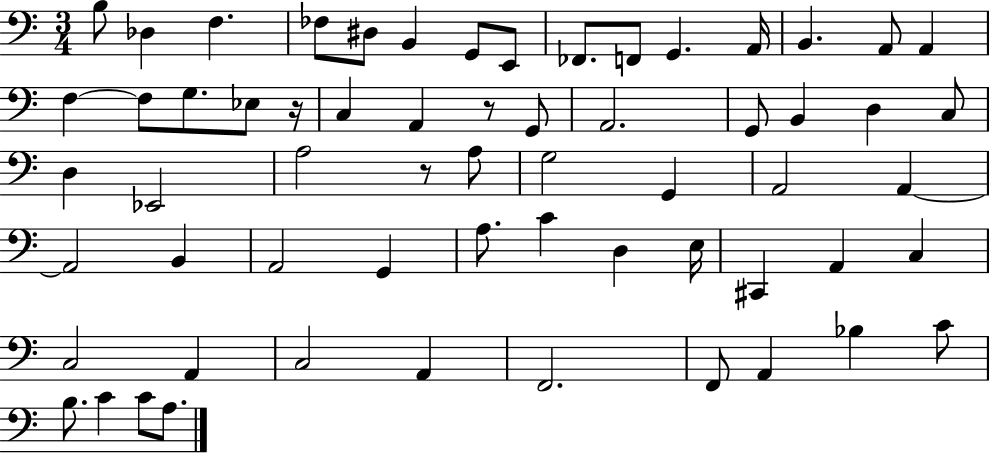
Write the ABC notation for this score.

X:1
T:
M:3/4
L:1/8
K:C clef=bass
B, _D,2 F,3 | _F, ^D, B,,2 G,, E,, | _F,,3/2 =F,, G,,3 A,,/2 | B,,3 A,, A,,2 |
F,2- F, G,3/2 _E, z/2 | C,2 A,,2 z G,, | A,,6 | G,, B,,2 D,2 C, |
D,2 _E,,4 | A,4 z A, | G,4 G,,2 | A,,4 A,,2- |
A,,4 B,,2 | A,,4 G,,2 | A,3/2 C2 D,2 E,/2 | ^C,,2 A,,2 =C,2 |
C,4 A,,2 | C,4 A,,2 | F,,6 | F,, A,,2 _B,2 C |
B,3/2 C2 C A,3/2 |]